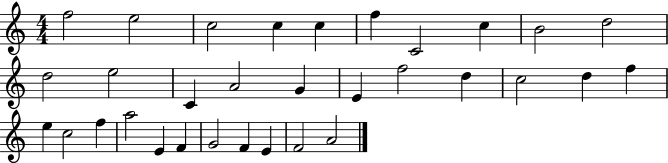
F5/h E5/h C5/h C5/q C5/q F5/q C4/h C5/q B4/h D5/h D5/h E5/h C4/q A4/h G4/q E4/q F5/h D5/q C5/h D5/q F5/q E5/q C5/h F5/q A5/h E4/q F4/q G4/h F4/q E4/q F4/h A4/h